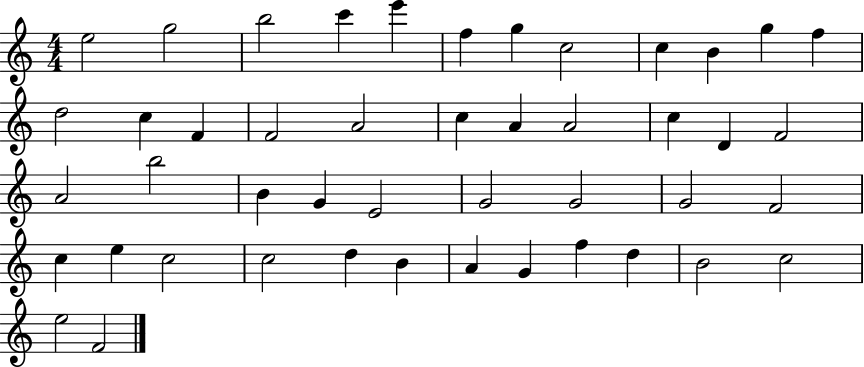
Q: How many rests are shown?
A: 0